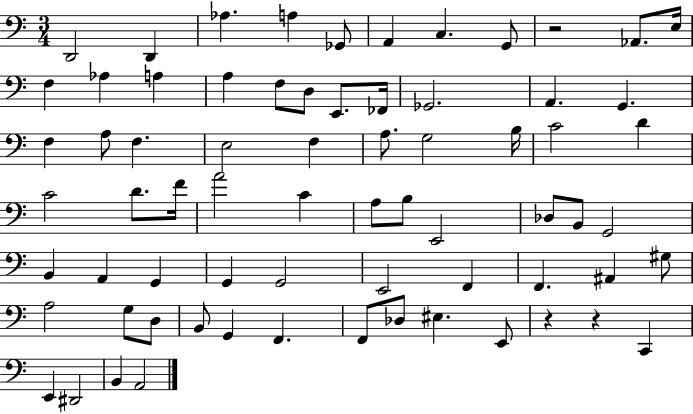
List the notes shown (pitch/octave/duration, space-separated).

D2/h D2/q Ab3/q. A3/q Gb2/e A2/q C3/q. G2/e R/h Ab2/e. E3/s F3/q Ab3/q A3/q A3/q F3/e D3/e E2/e. Fb2/s Gb2/h. A2/q. G2/q. F3/q A3/e F3/q. E3/h F3/q A3/e. G3/h B3/s C4/h D4/q C4/h D4/e. F4/s A4/h C4/q A3/e B3/e E2/h Db3/e B2/e G2/h B2/q A2/q G2/q G2/q G2/h E2/h F2/q F2/q. A#2/q G#3/e A3/h G3/e D3/e B2/e G2/q F2/q. F2/e Db3/e E#3/q. E2/e R/q R/q C2/q E2/q D#2/h B2/q A2/h